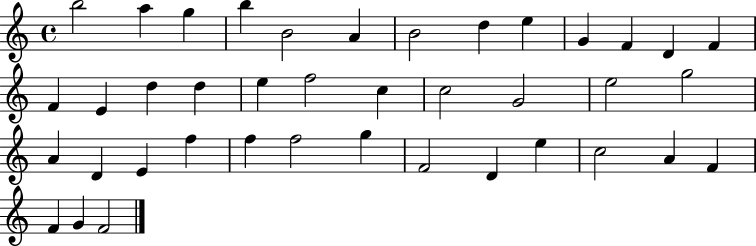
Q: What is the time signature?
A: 4/4